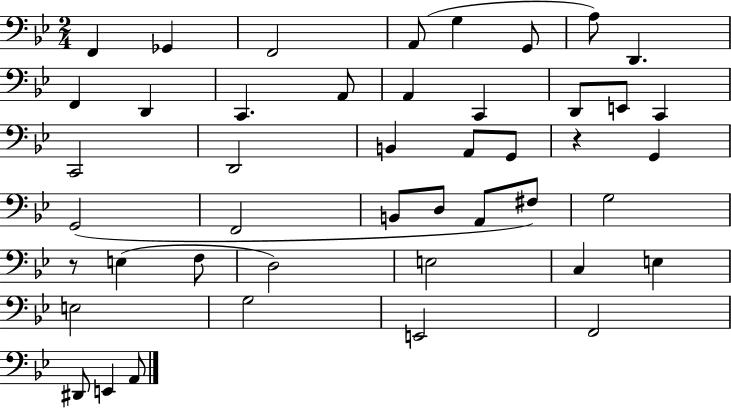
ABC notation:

X:1
T:
M:2/4
L:1/8
K:Bb clef=bass
F,,2 _G,,2 | F,,4 | (A,, G,2 G,, | A,) D,,3 |
F,,2 D,,2 | C,,3 A,, | A,,2 C,,2 | D,, =E,, C,,2 |
C,,4 | D,,4 | =B,,2 A,, G,, | z2 G,,2 |
(G,,4 | F,,4 | =B,, D, A,, ^F,) | G,4 |
z (=E,2 F, | D,4) | =E,4 | C,2 =E,2 |
=E,4 | G,4 | =E,,4 | F,,4 |
^D,, =E,,2 A,, |]